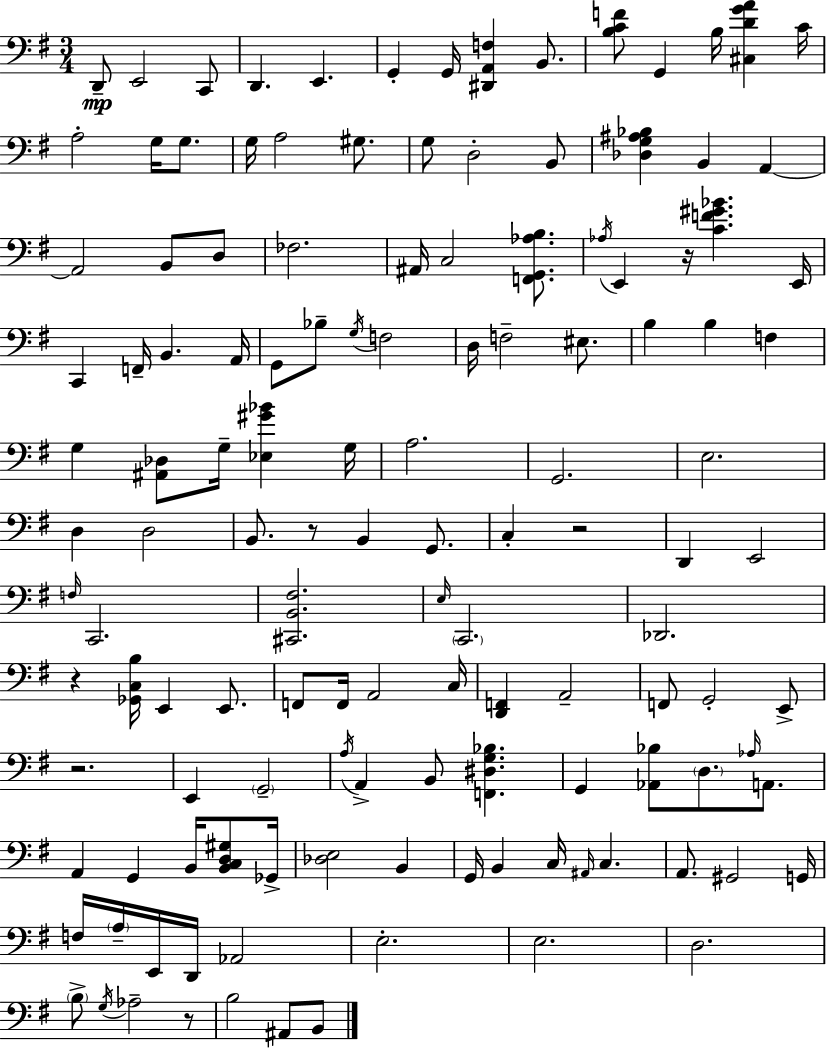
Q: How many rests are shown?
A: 6